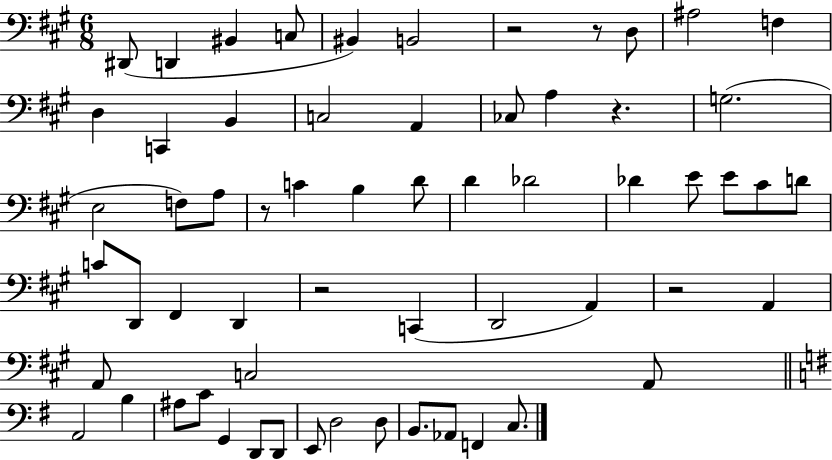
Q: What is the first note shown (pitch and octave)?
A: D#2